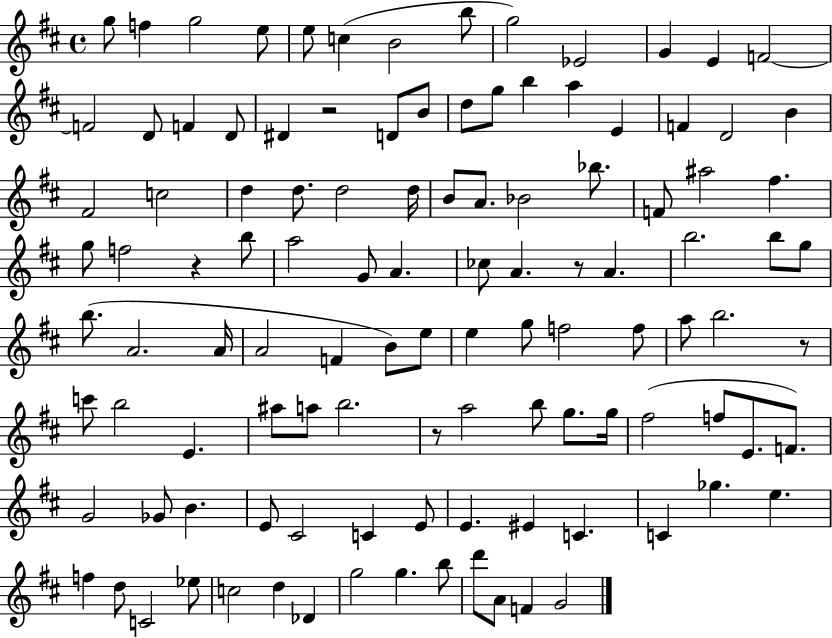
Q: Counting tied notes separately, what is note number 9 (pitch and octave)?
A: G5